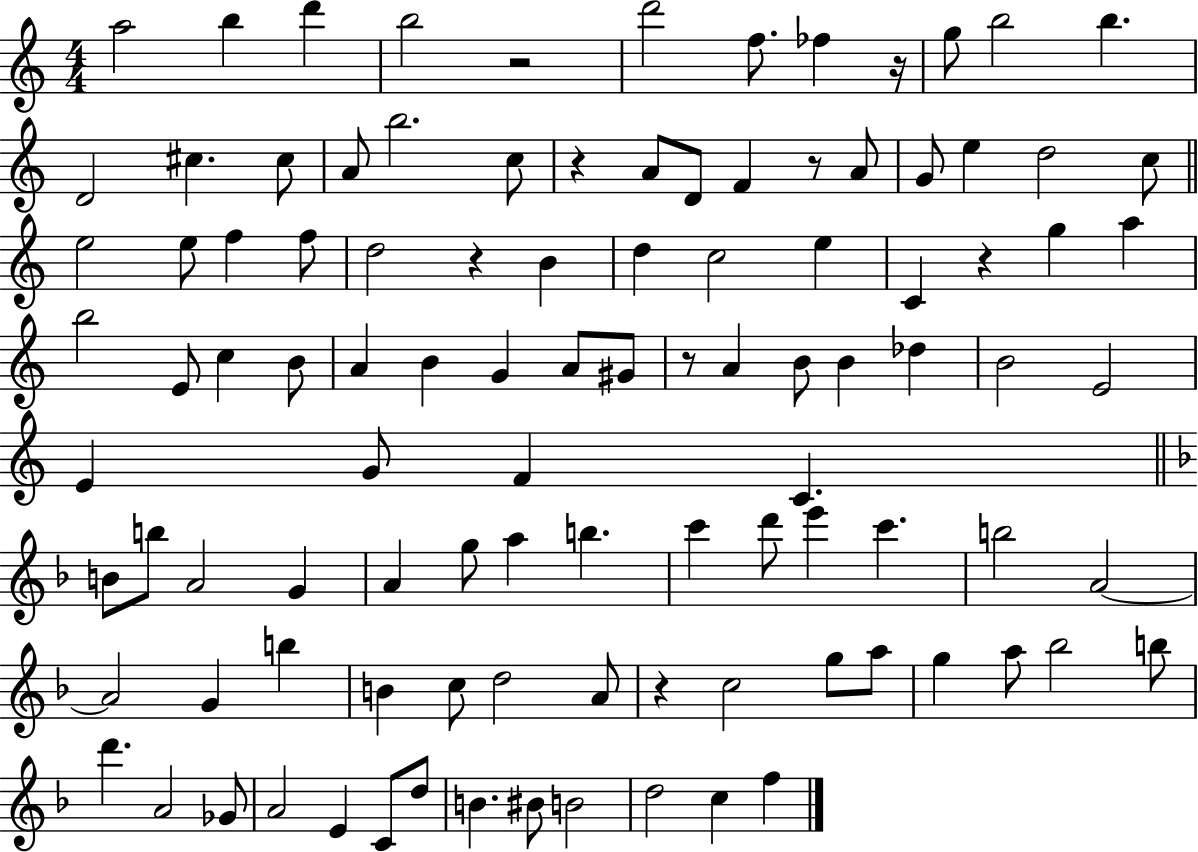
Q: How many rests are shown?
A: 8